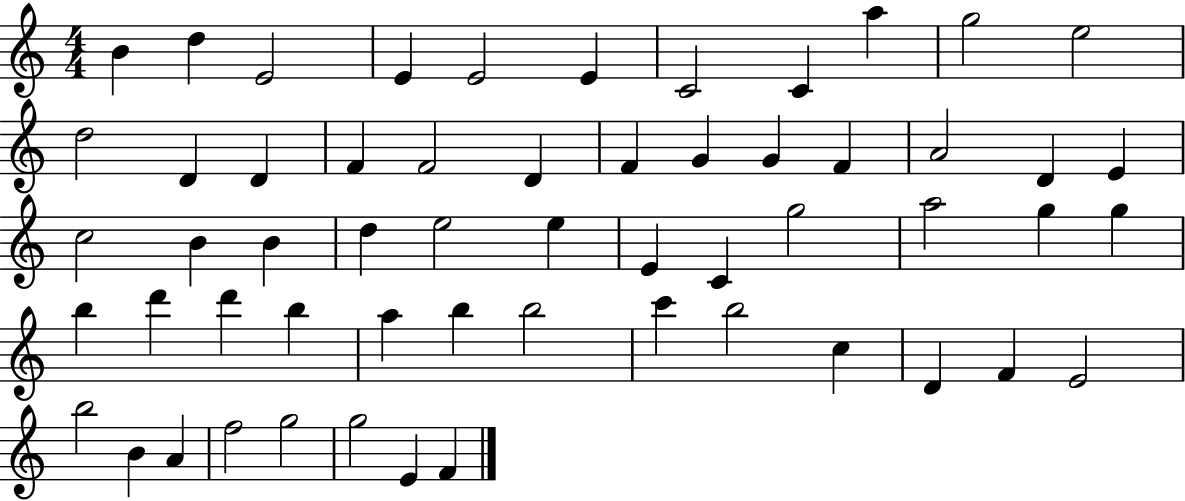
X:1
T:
M:4/4
L:1/8
K:C
B2 d2 E4 | E2 E4 E2 | C4 C2 a2 | g4 e4 |
d4 D2 D2 | F2 F4 D2 | F2 G2 G2 F2 | A4 D2 E2 |
c4 B2 B2 | d2 e4 e2 | E2 C2 g4 | a4 g2 g2 |
b2 d'2 d'2 b2 | a2 b2 b4 | c'2 b4 c2 | D2 F2 E4 |
b4 B2 A2 | f4 g4 | g4 E2 F2 |]